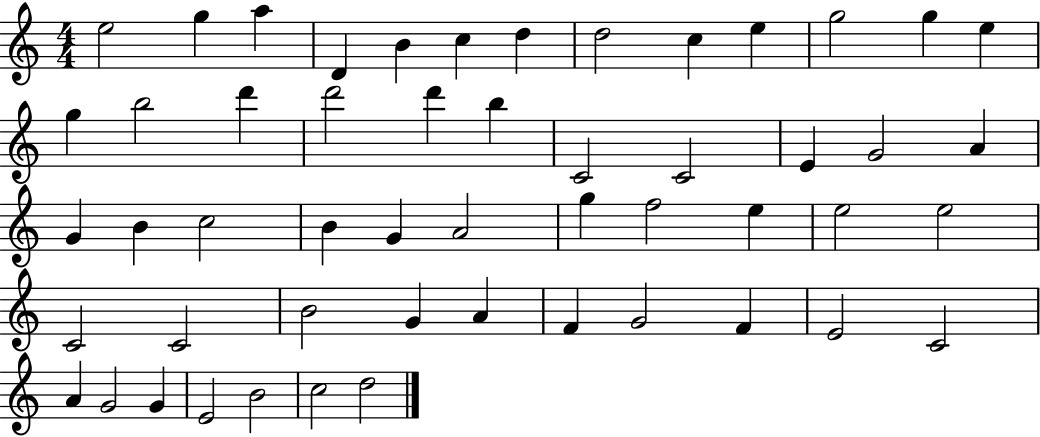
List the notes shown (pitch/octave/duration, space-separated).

E5/h G5/q A5/q D4/q B4/q C5/q D5/q D5/h C5/q E5/q G5/h G5/q E5/q G5/q B5/h D6/q D6/h D6/q B5/q C4/h C4/h E4/q G4/h A4/q G4/q B4/q C5/h B4/q G4/q A4/h G5/q F5/h E5/q E5/h E5/h C4/h C4/h B4/h G4/q A4/q F4/q G4/h F4/q E4/h C4/h A4/q G4/h G4/q E4/h B4/h C5/h D5/h